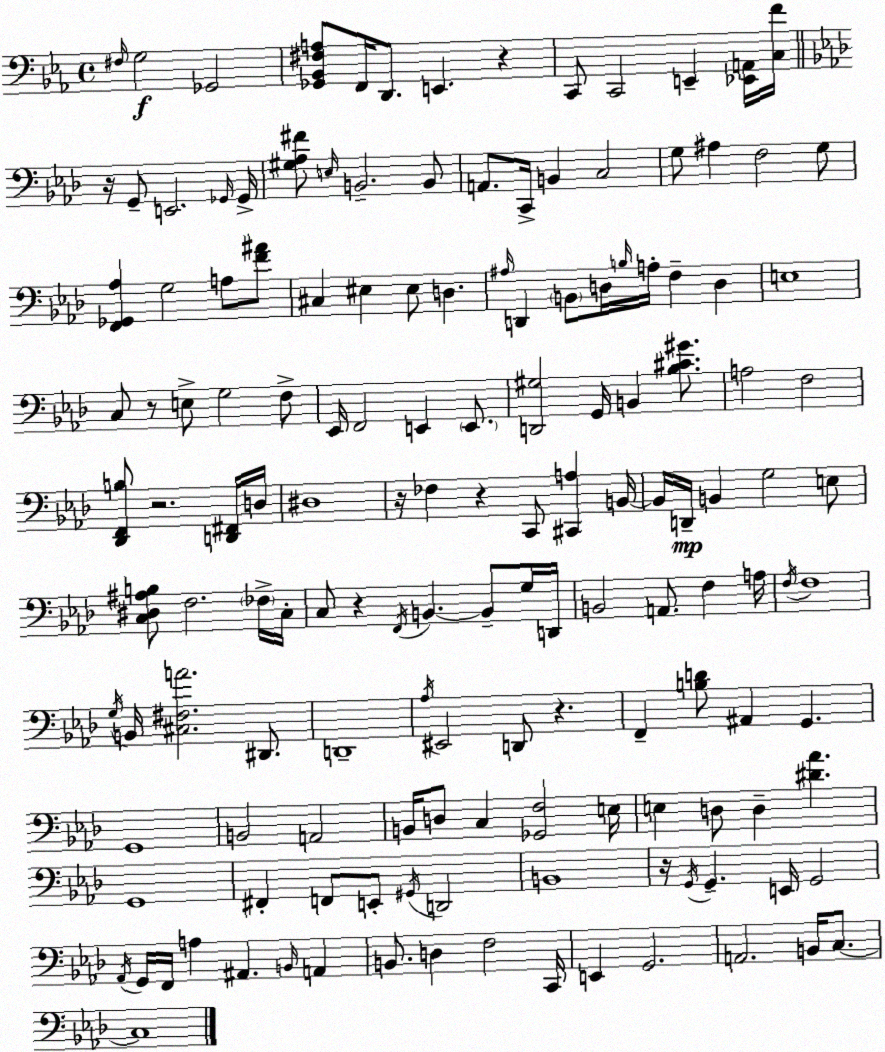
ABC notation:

X:1
T:
M:C
L:1/8
K:Cm clef=bass
{^F,/2} !f!G,4 _G,,4 | [_G,,B,,^F,=A,] =F,,/2 D,,3/2 =E,,3 z2 | C,, C,,4 !tenuto!=E,,2 [_E,,=A,,]/2 [C,F]/2 ||
K:Ab clef=bass
z/2 !tenuto!G,, =E,,6 {_G,,/2} !accent!_G,,/2 | [^G,A,^F] {=E,/2} !tenuto!=B,,6 =B,, | =A,,3/2 !accent!C,,/2 =B,,2 C,4 | G, ^A,2 F,4 G, |
[F,,_G,,A,]2 =G,4 =A, [F^A] | ^C,2 ^E,2 ^E, =D,3 | {^A,/2} =D,,2 =B,, =D,/2 {=B,/2} .=A,/2 !tenuto!F,2 =D,2 | =E,8 |
C, z !accent!=E, G,4 !accent!F, | E,,/2 F,,4 =E,,2 =E,,3/2 | [=D,,^G,]4 =G,,/2 =B,,2 [_B,^C^G]3/2 | =A,4 F,4 |
[D,,F,,=B,] z6 [=D,,^F,,]/2 =D,/2 | ^D,8 | z/2 _F,2 z2 C,, [^C,,=A,]2 =B,,/2- | =B,,/2 !mp!!tenuto!=D,,/2 =B,,2 G,4 =E, |
[C,^D,^A,=B,] F,6 !accent!_F,/2 .C,/2 | C, z2 {/F,,/2} =B,,3- !tenuto!=B,, G,/2 =D,,/2 | =B,,4 =A,,3/2 F,2 =A,/2 | {/F,/2} F,8 |
{/G,/2} =B,,/2 [^C,^F,=A]6 ^D,,3/2 | !tenuto!=D,,8 | {/A,/2} ^E,,4 =D,, z3 | !tenuto!F,,2 [=B,=D] ^A,,2 G,,3 |
G,,8 | =B,,4 =A,,4 | =B,,/2 =D, C,2 [_G,,F,]4 =E,/2 | =E,2 =D, !tenuto!=D,2 [^DA]3 |
G,,8 | .^F,,2 =F,, .=E,, {/^G,,/2} =D,,4 | =B,,8 | z/2 {/G,,/2} !tenuto!G,,3 =E,,/2 G,,4 |
{/A,,/2} G,,/2 F,,/2 =A,2 ^A,,3 {=B,,/2} =A,,2 | =B,,3/2 =D,2 F,4 C,,/2 | =E,,2 G,,6 | =A,,6 =B,,/2 C,3/2- |
C,8 |]